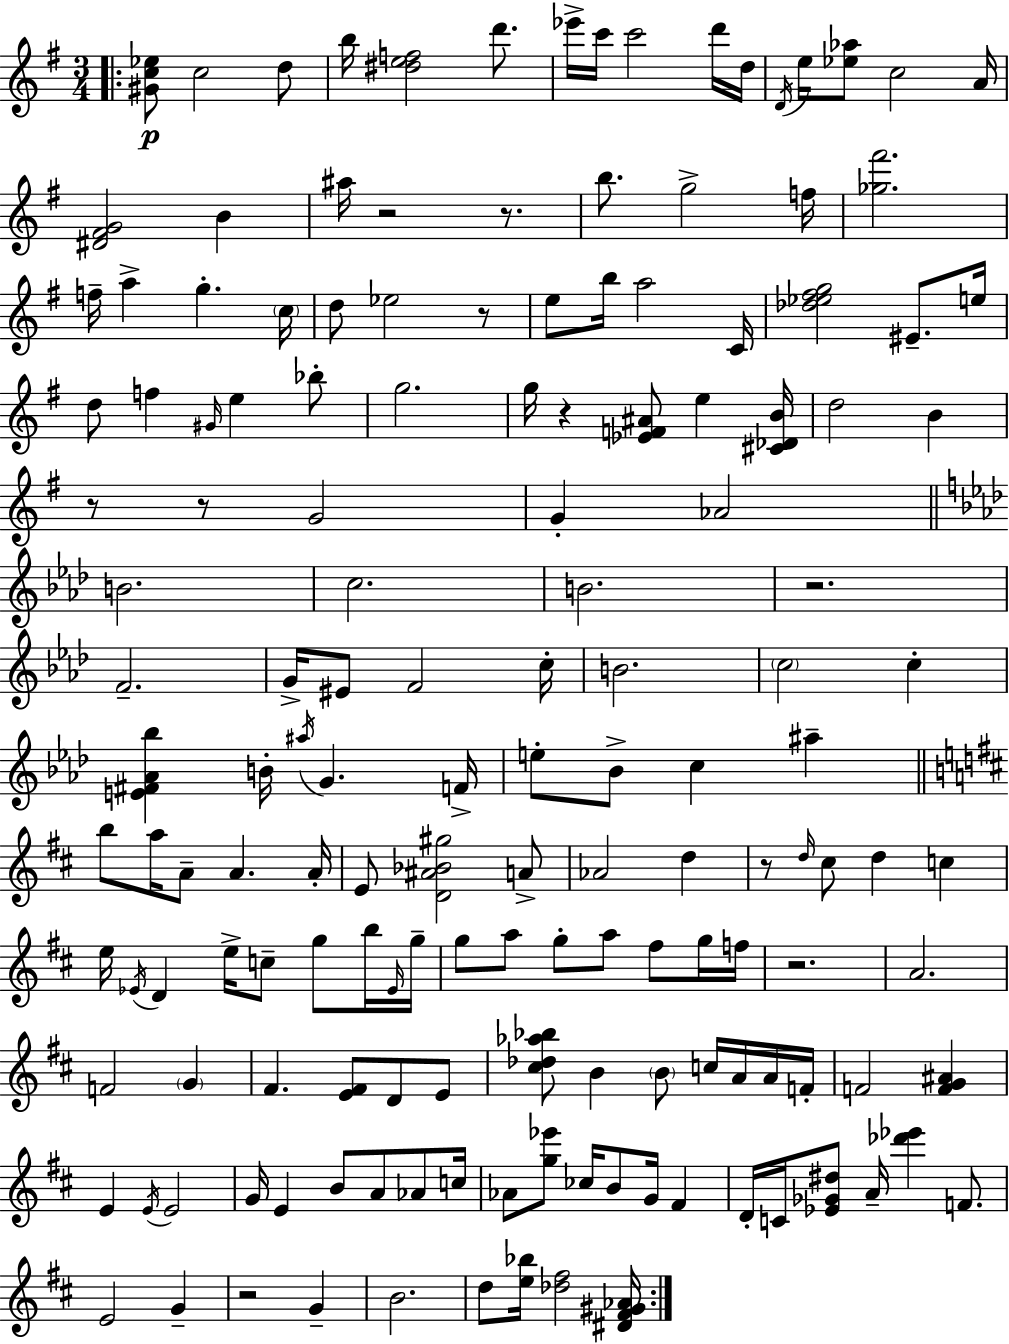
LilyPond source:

{
  \clef treble
  \numericTimeSignature
  \time 3/4
  \key g \major
  \repeat volta 2 { \bar ".|:" <gis' c'' ees''>8\p c''2 d''8 | b''16 <dis'' e'' f''>2 d'''8. | ees'''16-> c'''16 c'''2 d'''16 d''16 | \acciaccatura { d'16 } e''16 <ees'' aes''>8 c''2 a'16 | \break <dis' fis' g'>2 b'4 | ais''16 r2 r8. | b''8. g''2-> f''16 | <ges'' fis'''>2. | \break f''16-- a''4-> g''4.-. \parenthesize c''16 | d''8 ees''2 r8 | e''8 b''16 a''2 c'16 | <des'' ees'' fis'' g''>2 eis'8.-- e''16 | \break d''8 f''4 \grace { gis'16 } e''4 bes''8-. | g''2. | g''16 r4 <ees' f' ais'>8 e''4 <cis' des' b'>16 | d''2 b'4 | \break r8 r8 g'2 | g'4-. aes'2 | \bar "||" \break \key aes \major b'2. | c''2. | b'2. | r2. | \break f'2.-- | g'16-> eis'8 f'2 c''16-. | b'2. | \parenthesize c''2 c''4-. | \break <e' fis' aes' bes''>4 b'16-. \acciaccatura { ais''16 } g'4. f'16-> | e''8-. bes'8-> c''4 ais''4-- | \bar "||" \break \key d \major b''8 a''16 a'8-- a'4. a'16-. | e'8 <d' ais' bes' gis''>2 a'8-> | aes'2 d''4 | r8 \grace { d''16 } cis''8 d''4 c''4 | \break e''16 \acciaccatura { ees'16 } d'4 e''16-> c''8-- g''8 b''16 \grace { ees'16 } g''16-- | g''8 a''8 g''8-. a''8 fis''8 g''16 f''16 | r2. | a'2. | \break f'2 \parenthesize g'4 | fis'4. <e' fis'>8 d'8 e'8 | <cis'' des'' aes'' bes''>8 b'4 \parenthesize b'8 c''16 a'16 a'16 f'16-. | f'2 <f' g' ais'>4 | \break e'4 \acciaccatura { e'16 } e'2 | g'16 e'4 b'8 a'8 aes'8 c''16 | aes'8 <g'' ees'''>8 ces''16 b'8 g'16 fis'4 | d'16-. c'16 <ees' ges' dis''>8 a'16-- <des''' ees'''>4 f'8. | \break e'2 g'4-- | r2 g'4-- | b'2. | d''8 <e'' bes''>16 <des'' fis''>2 <dis' fis' gis' aes'>16 | \break }
}